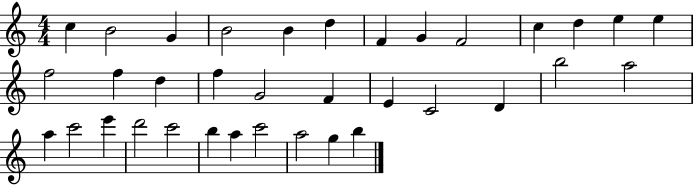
X:1
T:
M:4/4
L:1/8
K:C
c2 B4 G2 | B4 B2 d2 | F2 G2 F4 | c2 d2 e2 e2 |
f4 f2 d2 | f2 G4 F2 | E2 C4 D2 | b4 a4 |
a2 c'4 e'2 | d'4 c'4 | b2 a2 c'4 | a4 g2 b2 |]